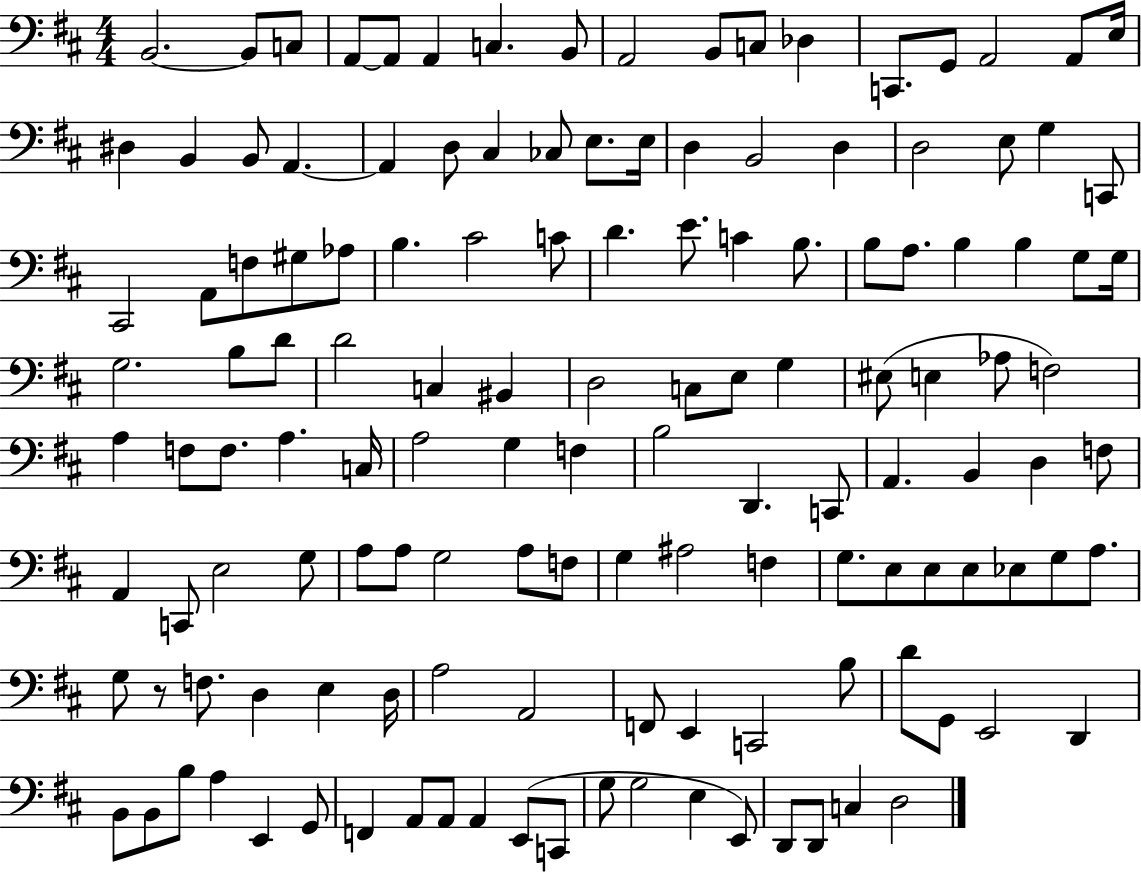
B2/h. B2/e C3/e A2/e A2/e A2/q C3/q. B2/e A2/h B2/e C3/e Db3/q C2/e. G2/e A2/h A2/e E3/s D#3/q B2/q B2/e A2/q. A2/q D3/e C#3/q Cb3/e E3/e. E3/s D3/q B2/h D3/q D3/h E3/e G3/q C2/e C#2/h A2/e F3/e G#3/e Ab3/e B3/q. C#4/h C4/e D4/q. E4/e. C4/q B3/e. B3/e A3/e. B3/q B3/q G3/e G3/s G3/h. B3/e D4/e D4/h C3/q B#2/q D3/h C3/e E3/e G3/q E#3/e E3/q Ab3/e F3/h A3/q F3/e F3/e. A3/q. C3/s A3/h G3/q F3/q B3/h D2/q. C2/e A2/q. B2/q D3/q F3/e A2/q C2/e E3/h G3/e A3/e A3/e G3/h A3/e F3/e G3/q A#3/h F3/q G3/e. E3/e E3/e E3/e Eb3/e G3/e A3/e. G3/e R/e F3/e. D3/q E3/q D3/s A3/h A2/h F2/e E2/q C2/h B3/e D4/e G2/e E2/h D2/q B2/e B2/e B3/e A3/q E2/q G2/e F2/q A2/e A2/e A2/q E2/e C2/e G3/e G3/h E3/q E2/e D2/e D2/e C3/q D3/h